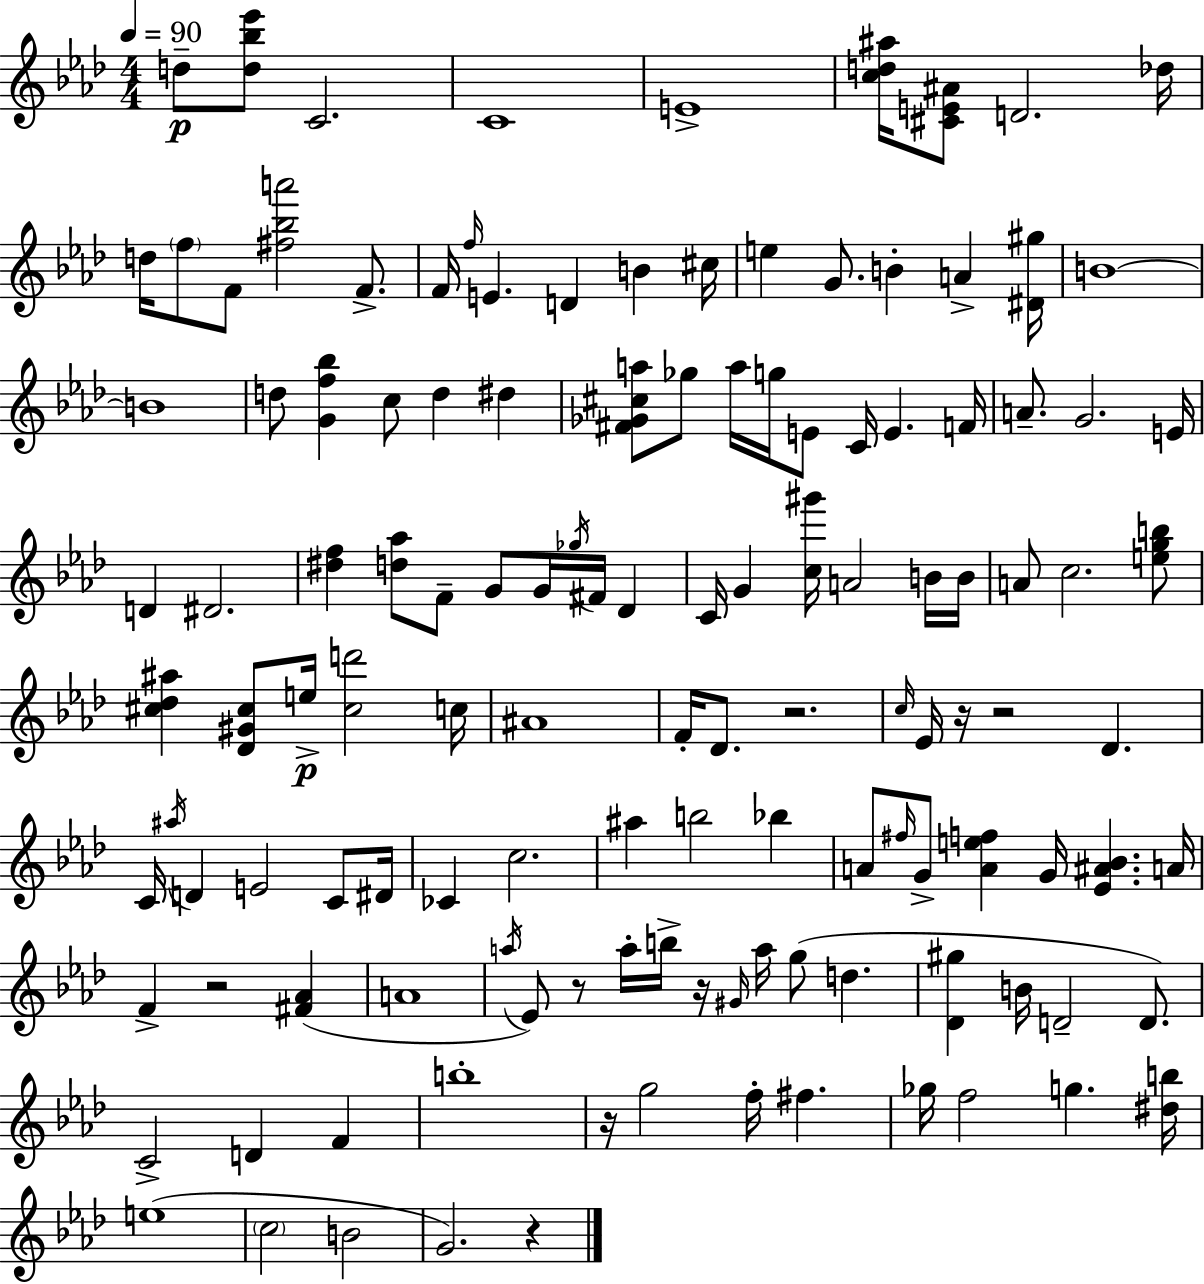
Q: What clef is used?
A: treble